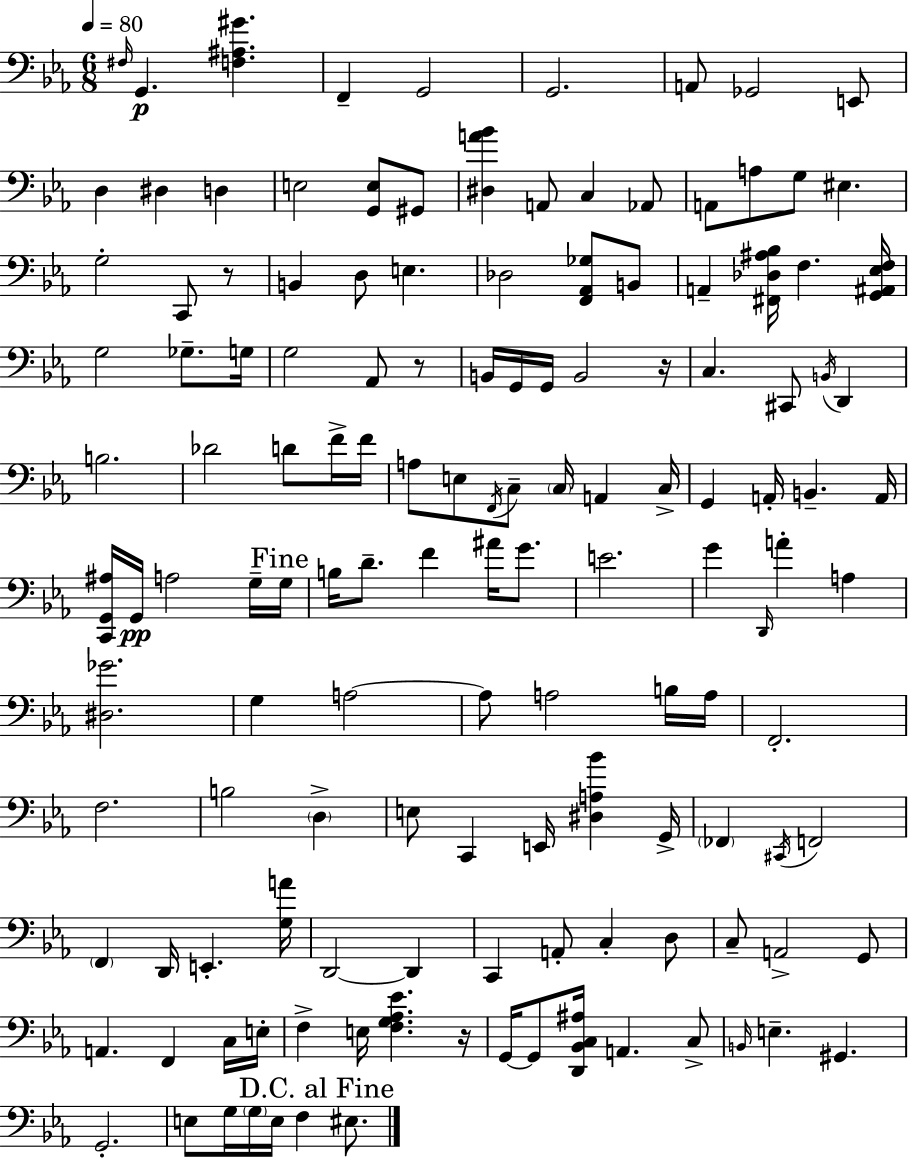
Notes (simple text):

{F#3/s} G2/q. [F3,A#3,G#4]/q. F2/q G2/h G2/h. A2/e Gb2/h E2/e D3/q D#3/q D3/q E3/h [G2,E3]/e G#2/e [D#3,A4,Bb4]/q A2/e C3/q Ab2/e A2/e A3/e G3/e E#3/q. G3/h C2/e R/e B2/q D3/e E3/q. Db3/h [F2,Ab2,Gb3]/e B2/e A2/q [F#2,Db3,A#3,Bb3]/s F3/q. [G2,A#2,Eb3,F3]/s G3/h Gb3/e. G3/s G3/h Ab2/e R/e B2/s G2/s G2/s B2/h R/s C3/q. C#2/e {B2/s} D2/q B3/h. Db4/h D4/e F4/s F4/s A3/e E3/e {F2/s} C3/e C3/s A2/q C3/s G2/q A2/s B2/q. A2/s [C2,G2,A#3]/s G2/s A3/h G3/s G3/s B3/s D4/e. F4/q A#4/s G4/e. E4/h. G4/q {D2/s} A4/q A3/q [D#3,Gb4]/h. G3/q A3/h A3/e A3/h B3/s A3/s F2/h. F3/h. B3/h D3/q E3/e C2/q E2/s [D#3,A3,Bb4]/q G2/s Fb2/q {C#2/s} F2/h F2/q D2/s E2/q. [G3,A4]/s D2/h D2/q C2/q A2/e C3/q D3/e C3/e A2/h G2/e A2/q. F2/q C3/s E3/s F3/q E3/s [F3,G3,Ab3,Eb4]/q. R/s G2/s G2/e [D2,Bb2,C3,A#3]/s A2/q. C3/e {B2/s} E3/q. G#2/q. G2/h. E3/e G3/s G3/s E3/s F3/q E#3/e.